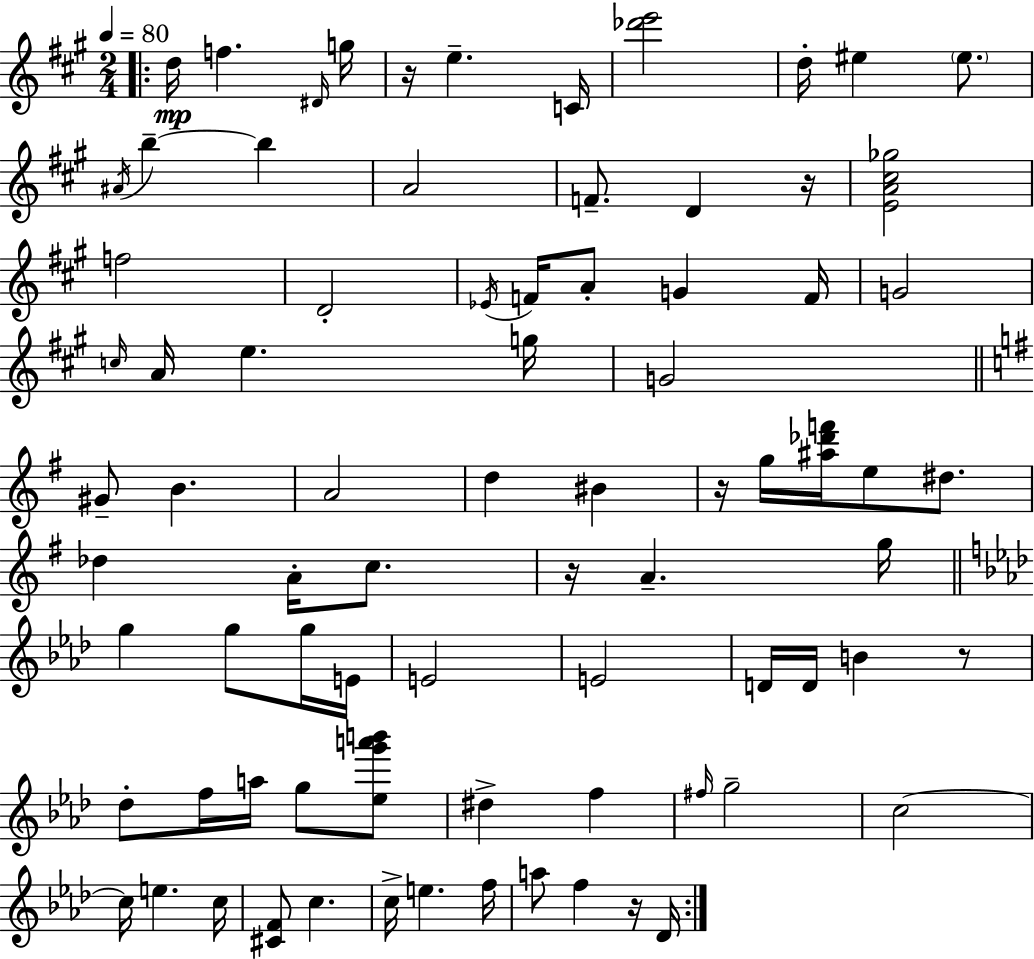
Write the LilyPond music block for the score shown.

{
  \clef treble
  \numericTimeSignature
  \time 2/4
  \key a \major
  \tempo 4 = 80
  \repeat volta 2 { \bar ".|:" d''16\mp f''4. \grace { dis'16 } g''16 | r16 e''4.-- c'16 | <des''' e'''>2 | d''16-. eis''4 \parenthesize eis''8. | \break \acciaccatura { ais'16 } b''4--~ b''4 | a'2 | f'8.-- d'4 r16 | <e' a' cis'' ges''>2 | \break f''2 | d'2-. | \acciaccatura { ees'16 } f'16 a'8-. g'4 f'16 | g'2 | \break \grace { c''16 } a'16 e''4. g''16 | g'2 | \bar "||" \break \key e \minor gis'8-- b'4. | a'2 | d''4 bis'4 | r16 g''16 <ais'' des''' f'''>16 e''8 dis''8. | \break des''4 a'16-. c''8. | r16 a'4.-- g''16 | \bar "||" \break \key aes \major g''4 g''8 g''16 e'16 | e'2 | e'2 | d'16 d'16 b'4 r8 | \break des''8-. f''16 a''16 g''8 <ees'' g''' a''' b'''>8 | dis''4-> f''4 | \grace { fis''16 } g''2-- | c''2~ | \break c''16 e''4. c''16 | <cis' f'>8 c''4. | c''16-> e''4. f''16 | a''8 f''4 r16 des'16 | \break }
}